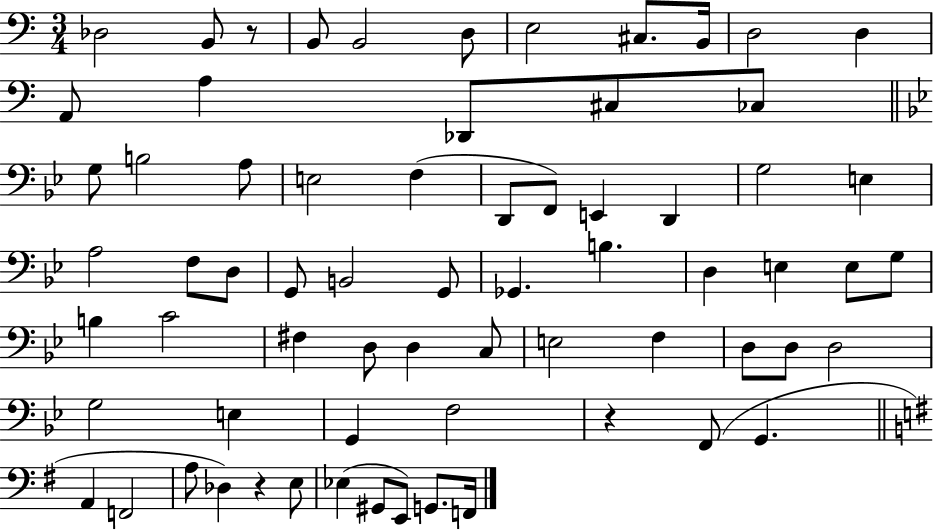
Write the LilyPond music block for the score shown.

{
  \clef bass
  \numericTimeSignature
  \time 3/4
  \key c \major
  des2 b,8 r8 | b,8 b,2 d8 | e2 cis8. b,16 | d2 d4 | \break a,8 a4 des,8 cis8 ces8 | \bar "||" \break \key bes \major g8 b2 a8 | e2 f4( | d,8 f,8) e,4 d,4 | g2 e4 | \break a2 f8 d8 | g,8 b,2 g,8 | ges,4. b4. | d4 e4 e8 g8 | \break b4 c'2 | fis4 d8 d4 c8 | e2 f4 | d8 d8 d2 | \break g2 e4 | g,4 f2 | r4 f,8( g,4. | \bar "||" \break \key e \minor a,4 f,2 | a8 des4) r4 e8 | ees4( gis,8 e,8) g,8. f,16 | \bar "|."
}